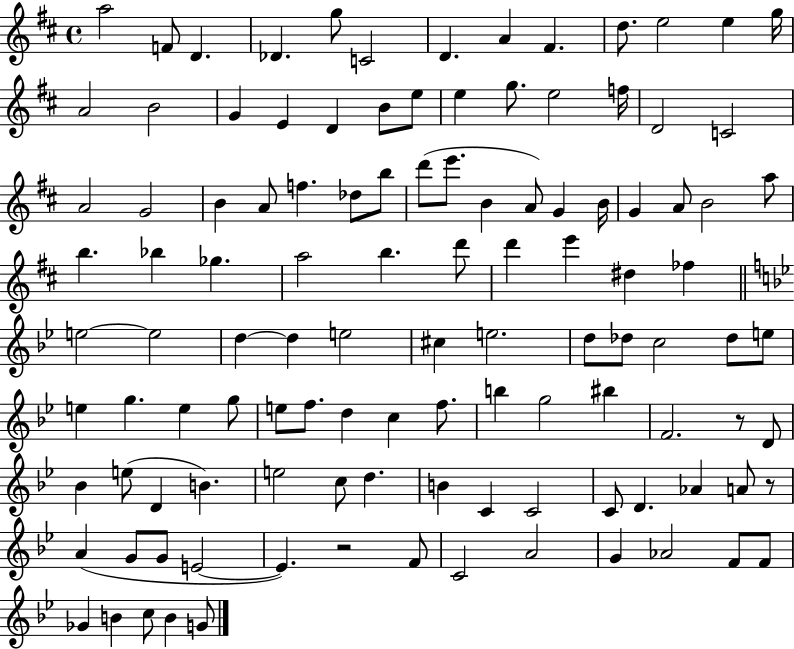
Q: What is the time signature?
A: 4/4